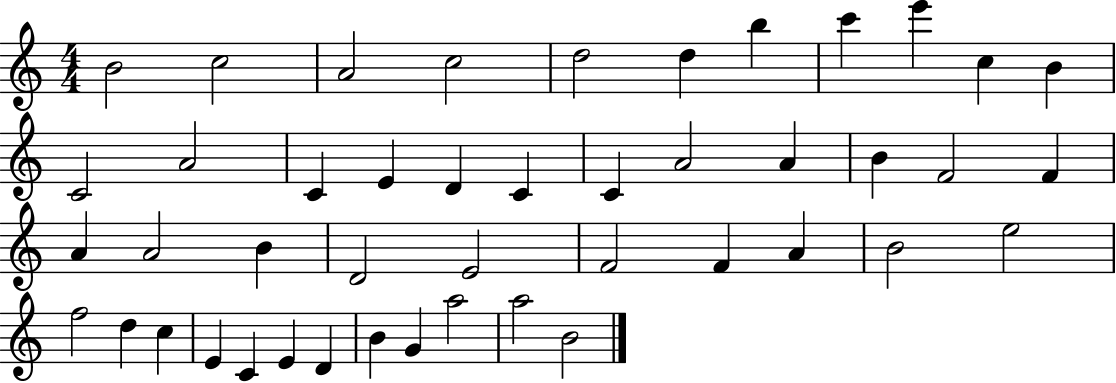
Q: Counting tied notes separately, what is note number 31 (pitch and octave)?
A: A4